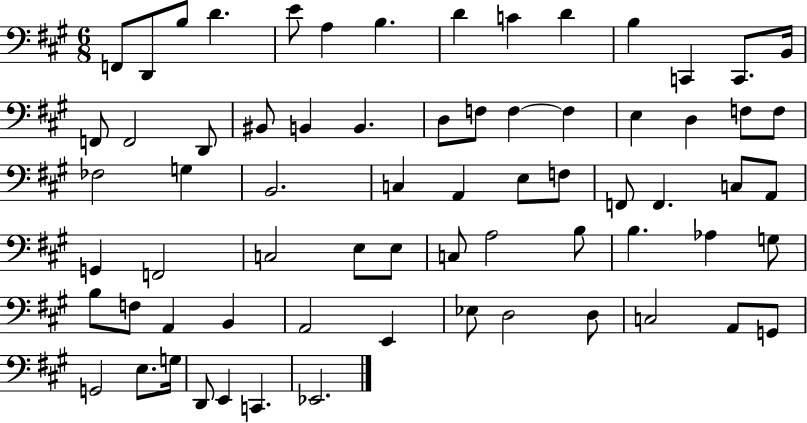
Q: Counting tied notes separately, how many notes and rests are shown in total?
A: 69